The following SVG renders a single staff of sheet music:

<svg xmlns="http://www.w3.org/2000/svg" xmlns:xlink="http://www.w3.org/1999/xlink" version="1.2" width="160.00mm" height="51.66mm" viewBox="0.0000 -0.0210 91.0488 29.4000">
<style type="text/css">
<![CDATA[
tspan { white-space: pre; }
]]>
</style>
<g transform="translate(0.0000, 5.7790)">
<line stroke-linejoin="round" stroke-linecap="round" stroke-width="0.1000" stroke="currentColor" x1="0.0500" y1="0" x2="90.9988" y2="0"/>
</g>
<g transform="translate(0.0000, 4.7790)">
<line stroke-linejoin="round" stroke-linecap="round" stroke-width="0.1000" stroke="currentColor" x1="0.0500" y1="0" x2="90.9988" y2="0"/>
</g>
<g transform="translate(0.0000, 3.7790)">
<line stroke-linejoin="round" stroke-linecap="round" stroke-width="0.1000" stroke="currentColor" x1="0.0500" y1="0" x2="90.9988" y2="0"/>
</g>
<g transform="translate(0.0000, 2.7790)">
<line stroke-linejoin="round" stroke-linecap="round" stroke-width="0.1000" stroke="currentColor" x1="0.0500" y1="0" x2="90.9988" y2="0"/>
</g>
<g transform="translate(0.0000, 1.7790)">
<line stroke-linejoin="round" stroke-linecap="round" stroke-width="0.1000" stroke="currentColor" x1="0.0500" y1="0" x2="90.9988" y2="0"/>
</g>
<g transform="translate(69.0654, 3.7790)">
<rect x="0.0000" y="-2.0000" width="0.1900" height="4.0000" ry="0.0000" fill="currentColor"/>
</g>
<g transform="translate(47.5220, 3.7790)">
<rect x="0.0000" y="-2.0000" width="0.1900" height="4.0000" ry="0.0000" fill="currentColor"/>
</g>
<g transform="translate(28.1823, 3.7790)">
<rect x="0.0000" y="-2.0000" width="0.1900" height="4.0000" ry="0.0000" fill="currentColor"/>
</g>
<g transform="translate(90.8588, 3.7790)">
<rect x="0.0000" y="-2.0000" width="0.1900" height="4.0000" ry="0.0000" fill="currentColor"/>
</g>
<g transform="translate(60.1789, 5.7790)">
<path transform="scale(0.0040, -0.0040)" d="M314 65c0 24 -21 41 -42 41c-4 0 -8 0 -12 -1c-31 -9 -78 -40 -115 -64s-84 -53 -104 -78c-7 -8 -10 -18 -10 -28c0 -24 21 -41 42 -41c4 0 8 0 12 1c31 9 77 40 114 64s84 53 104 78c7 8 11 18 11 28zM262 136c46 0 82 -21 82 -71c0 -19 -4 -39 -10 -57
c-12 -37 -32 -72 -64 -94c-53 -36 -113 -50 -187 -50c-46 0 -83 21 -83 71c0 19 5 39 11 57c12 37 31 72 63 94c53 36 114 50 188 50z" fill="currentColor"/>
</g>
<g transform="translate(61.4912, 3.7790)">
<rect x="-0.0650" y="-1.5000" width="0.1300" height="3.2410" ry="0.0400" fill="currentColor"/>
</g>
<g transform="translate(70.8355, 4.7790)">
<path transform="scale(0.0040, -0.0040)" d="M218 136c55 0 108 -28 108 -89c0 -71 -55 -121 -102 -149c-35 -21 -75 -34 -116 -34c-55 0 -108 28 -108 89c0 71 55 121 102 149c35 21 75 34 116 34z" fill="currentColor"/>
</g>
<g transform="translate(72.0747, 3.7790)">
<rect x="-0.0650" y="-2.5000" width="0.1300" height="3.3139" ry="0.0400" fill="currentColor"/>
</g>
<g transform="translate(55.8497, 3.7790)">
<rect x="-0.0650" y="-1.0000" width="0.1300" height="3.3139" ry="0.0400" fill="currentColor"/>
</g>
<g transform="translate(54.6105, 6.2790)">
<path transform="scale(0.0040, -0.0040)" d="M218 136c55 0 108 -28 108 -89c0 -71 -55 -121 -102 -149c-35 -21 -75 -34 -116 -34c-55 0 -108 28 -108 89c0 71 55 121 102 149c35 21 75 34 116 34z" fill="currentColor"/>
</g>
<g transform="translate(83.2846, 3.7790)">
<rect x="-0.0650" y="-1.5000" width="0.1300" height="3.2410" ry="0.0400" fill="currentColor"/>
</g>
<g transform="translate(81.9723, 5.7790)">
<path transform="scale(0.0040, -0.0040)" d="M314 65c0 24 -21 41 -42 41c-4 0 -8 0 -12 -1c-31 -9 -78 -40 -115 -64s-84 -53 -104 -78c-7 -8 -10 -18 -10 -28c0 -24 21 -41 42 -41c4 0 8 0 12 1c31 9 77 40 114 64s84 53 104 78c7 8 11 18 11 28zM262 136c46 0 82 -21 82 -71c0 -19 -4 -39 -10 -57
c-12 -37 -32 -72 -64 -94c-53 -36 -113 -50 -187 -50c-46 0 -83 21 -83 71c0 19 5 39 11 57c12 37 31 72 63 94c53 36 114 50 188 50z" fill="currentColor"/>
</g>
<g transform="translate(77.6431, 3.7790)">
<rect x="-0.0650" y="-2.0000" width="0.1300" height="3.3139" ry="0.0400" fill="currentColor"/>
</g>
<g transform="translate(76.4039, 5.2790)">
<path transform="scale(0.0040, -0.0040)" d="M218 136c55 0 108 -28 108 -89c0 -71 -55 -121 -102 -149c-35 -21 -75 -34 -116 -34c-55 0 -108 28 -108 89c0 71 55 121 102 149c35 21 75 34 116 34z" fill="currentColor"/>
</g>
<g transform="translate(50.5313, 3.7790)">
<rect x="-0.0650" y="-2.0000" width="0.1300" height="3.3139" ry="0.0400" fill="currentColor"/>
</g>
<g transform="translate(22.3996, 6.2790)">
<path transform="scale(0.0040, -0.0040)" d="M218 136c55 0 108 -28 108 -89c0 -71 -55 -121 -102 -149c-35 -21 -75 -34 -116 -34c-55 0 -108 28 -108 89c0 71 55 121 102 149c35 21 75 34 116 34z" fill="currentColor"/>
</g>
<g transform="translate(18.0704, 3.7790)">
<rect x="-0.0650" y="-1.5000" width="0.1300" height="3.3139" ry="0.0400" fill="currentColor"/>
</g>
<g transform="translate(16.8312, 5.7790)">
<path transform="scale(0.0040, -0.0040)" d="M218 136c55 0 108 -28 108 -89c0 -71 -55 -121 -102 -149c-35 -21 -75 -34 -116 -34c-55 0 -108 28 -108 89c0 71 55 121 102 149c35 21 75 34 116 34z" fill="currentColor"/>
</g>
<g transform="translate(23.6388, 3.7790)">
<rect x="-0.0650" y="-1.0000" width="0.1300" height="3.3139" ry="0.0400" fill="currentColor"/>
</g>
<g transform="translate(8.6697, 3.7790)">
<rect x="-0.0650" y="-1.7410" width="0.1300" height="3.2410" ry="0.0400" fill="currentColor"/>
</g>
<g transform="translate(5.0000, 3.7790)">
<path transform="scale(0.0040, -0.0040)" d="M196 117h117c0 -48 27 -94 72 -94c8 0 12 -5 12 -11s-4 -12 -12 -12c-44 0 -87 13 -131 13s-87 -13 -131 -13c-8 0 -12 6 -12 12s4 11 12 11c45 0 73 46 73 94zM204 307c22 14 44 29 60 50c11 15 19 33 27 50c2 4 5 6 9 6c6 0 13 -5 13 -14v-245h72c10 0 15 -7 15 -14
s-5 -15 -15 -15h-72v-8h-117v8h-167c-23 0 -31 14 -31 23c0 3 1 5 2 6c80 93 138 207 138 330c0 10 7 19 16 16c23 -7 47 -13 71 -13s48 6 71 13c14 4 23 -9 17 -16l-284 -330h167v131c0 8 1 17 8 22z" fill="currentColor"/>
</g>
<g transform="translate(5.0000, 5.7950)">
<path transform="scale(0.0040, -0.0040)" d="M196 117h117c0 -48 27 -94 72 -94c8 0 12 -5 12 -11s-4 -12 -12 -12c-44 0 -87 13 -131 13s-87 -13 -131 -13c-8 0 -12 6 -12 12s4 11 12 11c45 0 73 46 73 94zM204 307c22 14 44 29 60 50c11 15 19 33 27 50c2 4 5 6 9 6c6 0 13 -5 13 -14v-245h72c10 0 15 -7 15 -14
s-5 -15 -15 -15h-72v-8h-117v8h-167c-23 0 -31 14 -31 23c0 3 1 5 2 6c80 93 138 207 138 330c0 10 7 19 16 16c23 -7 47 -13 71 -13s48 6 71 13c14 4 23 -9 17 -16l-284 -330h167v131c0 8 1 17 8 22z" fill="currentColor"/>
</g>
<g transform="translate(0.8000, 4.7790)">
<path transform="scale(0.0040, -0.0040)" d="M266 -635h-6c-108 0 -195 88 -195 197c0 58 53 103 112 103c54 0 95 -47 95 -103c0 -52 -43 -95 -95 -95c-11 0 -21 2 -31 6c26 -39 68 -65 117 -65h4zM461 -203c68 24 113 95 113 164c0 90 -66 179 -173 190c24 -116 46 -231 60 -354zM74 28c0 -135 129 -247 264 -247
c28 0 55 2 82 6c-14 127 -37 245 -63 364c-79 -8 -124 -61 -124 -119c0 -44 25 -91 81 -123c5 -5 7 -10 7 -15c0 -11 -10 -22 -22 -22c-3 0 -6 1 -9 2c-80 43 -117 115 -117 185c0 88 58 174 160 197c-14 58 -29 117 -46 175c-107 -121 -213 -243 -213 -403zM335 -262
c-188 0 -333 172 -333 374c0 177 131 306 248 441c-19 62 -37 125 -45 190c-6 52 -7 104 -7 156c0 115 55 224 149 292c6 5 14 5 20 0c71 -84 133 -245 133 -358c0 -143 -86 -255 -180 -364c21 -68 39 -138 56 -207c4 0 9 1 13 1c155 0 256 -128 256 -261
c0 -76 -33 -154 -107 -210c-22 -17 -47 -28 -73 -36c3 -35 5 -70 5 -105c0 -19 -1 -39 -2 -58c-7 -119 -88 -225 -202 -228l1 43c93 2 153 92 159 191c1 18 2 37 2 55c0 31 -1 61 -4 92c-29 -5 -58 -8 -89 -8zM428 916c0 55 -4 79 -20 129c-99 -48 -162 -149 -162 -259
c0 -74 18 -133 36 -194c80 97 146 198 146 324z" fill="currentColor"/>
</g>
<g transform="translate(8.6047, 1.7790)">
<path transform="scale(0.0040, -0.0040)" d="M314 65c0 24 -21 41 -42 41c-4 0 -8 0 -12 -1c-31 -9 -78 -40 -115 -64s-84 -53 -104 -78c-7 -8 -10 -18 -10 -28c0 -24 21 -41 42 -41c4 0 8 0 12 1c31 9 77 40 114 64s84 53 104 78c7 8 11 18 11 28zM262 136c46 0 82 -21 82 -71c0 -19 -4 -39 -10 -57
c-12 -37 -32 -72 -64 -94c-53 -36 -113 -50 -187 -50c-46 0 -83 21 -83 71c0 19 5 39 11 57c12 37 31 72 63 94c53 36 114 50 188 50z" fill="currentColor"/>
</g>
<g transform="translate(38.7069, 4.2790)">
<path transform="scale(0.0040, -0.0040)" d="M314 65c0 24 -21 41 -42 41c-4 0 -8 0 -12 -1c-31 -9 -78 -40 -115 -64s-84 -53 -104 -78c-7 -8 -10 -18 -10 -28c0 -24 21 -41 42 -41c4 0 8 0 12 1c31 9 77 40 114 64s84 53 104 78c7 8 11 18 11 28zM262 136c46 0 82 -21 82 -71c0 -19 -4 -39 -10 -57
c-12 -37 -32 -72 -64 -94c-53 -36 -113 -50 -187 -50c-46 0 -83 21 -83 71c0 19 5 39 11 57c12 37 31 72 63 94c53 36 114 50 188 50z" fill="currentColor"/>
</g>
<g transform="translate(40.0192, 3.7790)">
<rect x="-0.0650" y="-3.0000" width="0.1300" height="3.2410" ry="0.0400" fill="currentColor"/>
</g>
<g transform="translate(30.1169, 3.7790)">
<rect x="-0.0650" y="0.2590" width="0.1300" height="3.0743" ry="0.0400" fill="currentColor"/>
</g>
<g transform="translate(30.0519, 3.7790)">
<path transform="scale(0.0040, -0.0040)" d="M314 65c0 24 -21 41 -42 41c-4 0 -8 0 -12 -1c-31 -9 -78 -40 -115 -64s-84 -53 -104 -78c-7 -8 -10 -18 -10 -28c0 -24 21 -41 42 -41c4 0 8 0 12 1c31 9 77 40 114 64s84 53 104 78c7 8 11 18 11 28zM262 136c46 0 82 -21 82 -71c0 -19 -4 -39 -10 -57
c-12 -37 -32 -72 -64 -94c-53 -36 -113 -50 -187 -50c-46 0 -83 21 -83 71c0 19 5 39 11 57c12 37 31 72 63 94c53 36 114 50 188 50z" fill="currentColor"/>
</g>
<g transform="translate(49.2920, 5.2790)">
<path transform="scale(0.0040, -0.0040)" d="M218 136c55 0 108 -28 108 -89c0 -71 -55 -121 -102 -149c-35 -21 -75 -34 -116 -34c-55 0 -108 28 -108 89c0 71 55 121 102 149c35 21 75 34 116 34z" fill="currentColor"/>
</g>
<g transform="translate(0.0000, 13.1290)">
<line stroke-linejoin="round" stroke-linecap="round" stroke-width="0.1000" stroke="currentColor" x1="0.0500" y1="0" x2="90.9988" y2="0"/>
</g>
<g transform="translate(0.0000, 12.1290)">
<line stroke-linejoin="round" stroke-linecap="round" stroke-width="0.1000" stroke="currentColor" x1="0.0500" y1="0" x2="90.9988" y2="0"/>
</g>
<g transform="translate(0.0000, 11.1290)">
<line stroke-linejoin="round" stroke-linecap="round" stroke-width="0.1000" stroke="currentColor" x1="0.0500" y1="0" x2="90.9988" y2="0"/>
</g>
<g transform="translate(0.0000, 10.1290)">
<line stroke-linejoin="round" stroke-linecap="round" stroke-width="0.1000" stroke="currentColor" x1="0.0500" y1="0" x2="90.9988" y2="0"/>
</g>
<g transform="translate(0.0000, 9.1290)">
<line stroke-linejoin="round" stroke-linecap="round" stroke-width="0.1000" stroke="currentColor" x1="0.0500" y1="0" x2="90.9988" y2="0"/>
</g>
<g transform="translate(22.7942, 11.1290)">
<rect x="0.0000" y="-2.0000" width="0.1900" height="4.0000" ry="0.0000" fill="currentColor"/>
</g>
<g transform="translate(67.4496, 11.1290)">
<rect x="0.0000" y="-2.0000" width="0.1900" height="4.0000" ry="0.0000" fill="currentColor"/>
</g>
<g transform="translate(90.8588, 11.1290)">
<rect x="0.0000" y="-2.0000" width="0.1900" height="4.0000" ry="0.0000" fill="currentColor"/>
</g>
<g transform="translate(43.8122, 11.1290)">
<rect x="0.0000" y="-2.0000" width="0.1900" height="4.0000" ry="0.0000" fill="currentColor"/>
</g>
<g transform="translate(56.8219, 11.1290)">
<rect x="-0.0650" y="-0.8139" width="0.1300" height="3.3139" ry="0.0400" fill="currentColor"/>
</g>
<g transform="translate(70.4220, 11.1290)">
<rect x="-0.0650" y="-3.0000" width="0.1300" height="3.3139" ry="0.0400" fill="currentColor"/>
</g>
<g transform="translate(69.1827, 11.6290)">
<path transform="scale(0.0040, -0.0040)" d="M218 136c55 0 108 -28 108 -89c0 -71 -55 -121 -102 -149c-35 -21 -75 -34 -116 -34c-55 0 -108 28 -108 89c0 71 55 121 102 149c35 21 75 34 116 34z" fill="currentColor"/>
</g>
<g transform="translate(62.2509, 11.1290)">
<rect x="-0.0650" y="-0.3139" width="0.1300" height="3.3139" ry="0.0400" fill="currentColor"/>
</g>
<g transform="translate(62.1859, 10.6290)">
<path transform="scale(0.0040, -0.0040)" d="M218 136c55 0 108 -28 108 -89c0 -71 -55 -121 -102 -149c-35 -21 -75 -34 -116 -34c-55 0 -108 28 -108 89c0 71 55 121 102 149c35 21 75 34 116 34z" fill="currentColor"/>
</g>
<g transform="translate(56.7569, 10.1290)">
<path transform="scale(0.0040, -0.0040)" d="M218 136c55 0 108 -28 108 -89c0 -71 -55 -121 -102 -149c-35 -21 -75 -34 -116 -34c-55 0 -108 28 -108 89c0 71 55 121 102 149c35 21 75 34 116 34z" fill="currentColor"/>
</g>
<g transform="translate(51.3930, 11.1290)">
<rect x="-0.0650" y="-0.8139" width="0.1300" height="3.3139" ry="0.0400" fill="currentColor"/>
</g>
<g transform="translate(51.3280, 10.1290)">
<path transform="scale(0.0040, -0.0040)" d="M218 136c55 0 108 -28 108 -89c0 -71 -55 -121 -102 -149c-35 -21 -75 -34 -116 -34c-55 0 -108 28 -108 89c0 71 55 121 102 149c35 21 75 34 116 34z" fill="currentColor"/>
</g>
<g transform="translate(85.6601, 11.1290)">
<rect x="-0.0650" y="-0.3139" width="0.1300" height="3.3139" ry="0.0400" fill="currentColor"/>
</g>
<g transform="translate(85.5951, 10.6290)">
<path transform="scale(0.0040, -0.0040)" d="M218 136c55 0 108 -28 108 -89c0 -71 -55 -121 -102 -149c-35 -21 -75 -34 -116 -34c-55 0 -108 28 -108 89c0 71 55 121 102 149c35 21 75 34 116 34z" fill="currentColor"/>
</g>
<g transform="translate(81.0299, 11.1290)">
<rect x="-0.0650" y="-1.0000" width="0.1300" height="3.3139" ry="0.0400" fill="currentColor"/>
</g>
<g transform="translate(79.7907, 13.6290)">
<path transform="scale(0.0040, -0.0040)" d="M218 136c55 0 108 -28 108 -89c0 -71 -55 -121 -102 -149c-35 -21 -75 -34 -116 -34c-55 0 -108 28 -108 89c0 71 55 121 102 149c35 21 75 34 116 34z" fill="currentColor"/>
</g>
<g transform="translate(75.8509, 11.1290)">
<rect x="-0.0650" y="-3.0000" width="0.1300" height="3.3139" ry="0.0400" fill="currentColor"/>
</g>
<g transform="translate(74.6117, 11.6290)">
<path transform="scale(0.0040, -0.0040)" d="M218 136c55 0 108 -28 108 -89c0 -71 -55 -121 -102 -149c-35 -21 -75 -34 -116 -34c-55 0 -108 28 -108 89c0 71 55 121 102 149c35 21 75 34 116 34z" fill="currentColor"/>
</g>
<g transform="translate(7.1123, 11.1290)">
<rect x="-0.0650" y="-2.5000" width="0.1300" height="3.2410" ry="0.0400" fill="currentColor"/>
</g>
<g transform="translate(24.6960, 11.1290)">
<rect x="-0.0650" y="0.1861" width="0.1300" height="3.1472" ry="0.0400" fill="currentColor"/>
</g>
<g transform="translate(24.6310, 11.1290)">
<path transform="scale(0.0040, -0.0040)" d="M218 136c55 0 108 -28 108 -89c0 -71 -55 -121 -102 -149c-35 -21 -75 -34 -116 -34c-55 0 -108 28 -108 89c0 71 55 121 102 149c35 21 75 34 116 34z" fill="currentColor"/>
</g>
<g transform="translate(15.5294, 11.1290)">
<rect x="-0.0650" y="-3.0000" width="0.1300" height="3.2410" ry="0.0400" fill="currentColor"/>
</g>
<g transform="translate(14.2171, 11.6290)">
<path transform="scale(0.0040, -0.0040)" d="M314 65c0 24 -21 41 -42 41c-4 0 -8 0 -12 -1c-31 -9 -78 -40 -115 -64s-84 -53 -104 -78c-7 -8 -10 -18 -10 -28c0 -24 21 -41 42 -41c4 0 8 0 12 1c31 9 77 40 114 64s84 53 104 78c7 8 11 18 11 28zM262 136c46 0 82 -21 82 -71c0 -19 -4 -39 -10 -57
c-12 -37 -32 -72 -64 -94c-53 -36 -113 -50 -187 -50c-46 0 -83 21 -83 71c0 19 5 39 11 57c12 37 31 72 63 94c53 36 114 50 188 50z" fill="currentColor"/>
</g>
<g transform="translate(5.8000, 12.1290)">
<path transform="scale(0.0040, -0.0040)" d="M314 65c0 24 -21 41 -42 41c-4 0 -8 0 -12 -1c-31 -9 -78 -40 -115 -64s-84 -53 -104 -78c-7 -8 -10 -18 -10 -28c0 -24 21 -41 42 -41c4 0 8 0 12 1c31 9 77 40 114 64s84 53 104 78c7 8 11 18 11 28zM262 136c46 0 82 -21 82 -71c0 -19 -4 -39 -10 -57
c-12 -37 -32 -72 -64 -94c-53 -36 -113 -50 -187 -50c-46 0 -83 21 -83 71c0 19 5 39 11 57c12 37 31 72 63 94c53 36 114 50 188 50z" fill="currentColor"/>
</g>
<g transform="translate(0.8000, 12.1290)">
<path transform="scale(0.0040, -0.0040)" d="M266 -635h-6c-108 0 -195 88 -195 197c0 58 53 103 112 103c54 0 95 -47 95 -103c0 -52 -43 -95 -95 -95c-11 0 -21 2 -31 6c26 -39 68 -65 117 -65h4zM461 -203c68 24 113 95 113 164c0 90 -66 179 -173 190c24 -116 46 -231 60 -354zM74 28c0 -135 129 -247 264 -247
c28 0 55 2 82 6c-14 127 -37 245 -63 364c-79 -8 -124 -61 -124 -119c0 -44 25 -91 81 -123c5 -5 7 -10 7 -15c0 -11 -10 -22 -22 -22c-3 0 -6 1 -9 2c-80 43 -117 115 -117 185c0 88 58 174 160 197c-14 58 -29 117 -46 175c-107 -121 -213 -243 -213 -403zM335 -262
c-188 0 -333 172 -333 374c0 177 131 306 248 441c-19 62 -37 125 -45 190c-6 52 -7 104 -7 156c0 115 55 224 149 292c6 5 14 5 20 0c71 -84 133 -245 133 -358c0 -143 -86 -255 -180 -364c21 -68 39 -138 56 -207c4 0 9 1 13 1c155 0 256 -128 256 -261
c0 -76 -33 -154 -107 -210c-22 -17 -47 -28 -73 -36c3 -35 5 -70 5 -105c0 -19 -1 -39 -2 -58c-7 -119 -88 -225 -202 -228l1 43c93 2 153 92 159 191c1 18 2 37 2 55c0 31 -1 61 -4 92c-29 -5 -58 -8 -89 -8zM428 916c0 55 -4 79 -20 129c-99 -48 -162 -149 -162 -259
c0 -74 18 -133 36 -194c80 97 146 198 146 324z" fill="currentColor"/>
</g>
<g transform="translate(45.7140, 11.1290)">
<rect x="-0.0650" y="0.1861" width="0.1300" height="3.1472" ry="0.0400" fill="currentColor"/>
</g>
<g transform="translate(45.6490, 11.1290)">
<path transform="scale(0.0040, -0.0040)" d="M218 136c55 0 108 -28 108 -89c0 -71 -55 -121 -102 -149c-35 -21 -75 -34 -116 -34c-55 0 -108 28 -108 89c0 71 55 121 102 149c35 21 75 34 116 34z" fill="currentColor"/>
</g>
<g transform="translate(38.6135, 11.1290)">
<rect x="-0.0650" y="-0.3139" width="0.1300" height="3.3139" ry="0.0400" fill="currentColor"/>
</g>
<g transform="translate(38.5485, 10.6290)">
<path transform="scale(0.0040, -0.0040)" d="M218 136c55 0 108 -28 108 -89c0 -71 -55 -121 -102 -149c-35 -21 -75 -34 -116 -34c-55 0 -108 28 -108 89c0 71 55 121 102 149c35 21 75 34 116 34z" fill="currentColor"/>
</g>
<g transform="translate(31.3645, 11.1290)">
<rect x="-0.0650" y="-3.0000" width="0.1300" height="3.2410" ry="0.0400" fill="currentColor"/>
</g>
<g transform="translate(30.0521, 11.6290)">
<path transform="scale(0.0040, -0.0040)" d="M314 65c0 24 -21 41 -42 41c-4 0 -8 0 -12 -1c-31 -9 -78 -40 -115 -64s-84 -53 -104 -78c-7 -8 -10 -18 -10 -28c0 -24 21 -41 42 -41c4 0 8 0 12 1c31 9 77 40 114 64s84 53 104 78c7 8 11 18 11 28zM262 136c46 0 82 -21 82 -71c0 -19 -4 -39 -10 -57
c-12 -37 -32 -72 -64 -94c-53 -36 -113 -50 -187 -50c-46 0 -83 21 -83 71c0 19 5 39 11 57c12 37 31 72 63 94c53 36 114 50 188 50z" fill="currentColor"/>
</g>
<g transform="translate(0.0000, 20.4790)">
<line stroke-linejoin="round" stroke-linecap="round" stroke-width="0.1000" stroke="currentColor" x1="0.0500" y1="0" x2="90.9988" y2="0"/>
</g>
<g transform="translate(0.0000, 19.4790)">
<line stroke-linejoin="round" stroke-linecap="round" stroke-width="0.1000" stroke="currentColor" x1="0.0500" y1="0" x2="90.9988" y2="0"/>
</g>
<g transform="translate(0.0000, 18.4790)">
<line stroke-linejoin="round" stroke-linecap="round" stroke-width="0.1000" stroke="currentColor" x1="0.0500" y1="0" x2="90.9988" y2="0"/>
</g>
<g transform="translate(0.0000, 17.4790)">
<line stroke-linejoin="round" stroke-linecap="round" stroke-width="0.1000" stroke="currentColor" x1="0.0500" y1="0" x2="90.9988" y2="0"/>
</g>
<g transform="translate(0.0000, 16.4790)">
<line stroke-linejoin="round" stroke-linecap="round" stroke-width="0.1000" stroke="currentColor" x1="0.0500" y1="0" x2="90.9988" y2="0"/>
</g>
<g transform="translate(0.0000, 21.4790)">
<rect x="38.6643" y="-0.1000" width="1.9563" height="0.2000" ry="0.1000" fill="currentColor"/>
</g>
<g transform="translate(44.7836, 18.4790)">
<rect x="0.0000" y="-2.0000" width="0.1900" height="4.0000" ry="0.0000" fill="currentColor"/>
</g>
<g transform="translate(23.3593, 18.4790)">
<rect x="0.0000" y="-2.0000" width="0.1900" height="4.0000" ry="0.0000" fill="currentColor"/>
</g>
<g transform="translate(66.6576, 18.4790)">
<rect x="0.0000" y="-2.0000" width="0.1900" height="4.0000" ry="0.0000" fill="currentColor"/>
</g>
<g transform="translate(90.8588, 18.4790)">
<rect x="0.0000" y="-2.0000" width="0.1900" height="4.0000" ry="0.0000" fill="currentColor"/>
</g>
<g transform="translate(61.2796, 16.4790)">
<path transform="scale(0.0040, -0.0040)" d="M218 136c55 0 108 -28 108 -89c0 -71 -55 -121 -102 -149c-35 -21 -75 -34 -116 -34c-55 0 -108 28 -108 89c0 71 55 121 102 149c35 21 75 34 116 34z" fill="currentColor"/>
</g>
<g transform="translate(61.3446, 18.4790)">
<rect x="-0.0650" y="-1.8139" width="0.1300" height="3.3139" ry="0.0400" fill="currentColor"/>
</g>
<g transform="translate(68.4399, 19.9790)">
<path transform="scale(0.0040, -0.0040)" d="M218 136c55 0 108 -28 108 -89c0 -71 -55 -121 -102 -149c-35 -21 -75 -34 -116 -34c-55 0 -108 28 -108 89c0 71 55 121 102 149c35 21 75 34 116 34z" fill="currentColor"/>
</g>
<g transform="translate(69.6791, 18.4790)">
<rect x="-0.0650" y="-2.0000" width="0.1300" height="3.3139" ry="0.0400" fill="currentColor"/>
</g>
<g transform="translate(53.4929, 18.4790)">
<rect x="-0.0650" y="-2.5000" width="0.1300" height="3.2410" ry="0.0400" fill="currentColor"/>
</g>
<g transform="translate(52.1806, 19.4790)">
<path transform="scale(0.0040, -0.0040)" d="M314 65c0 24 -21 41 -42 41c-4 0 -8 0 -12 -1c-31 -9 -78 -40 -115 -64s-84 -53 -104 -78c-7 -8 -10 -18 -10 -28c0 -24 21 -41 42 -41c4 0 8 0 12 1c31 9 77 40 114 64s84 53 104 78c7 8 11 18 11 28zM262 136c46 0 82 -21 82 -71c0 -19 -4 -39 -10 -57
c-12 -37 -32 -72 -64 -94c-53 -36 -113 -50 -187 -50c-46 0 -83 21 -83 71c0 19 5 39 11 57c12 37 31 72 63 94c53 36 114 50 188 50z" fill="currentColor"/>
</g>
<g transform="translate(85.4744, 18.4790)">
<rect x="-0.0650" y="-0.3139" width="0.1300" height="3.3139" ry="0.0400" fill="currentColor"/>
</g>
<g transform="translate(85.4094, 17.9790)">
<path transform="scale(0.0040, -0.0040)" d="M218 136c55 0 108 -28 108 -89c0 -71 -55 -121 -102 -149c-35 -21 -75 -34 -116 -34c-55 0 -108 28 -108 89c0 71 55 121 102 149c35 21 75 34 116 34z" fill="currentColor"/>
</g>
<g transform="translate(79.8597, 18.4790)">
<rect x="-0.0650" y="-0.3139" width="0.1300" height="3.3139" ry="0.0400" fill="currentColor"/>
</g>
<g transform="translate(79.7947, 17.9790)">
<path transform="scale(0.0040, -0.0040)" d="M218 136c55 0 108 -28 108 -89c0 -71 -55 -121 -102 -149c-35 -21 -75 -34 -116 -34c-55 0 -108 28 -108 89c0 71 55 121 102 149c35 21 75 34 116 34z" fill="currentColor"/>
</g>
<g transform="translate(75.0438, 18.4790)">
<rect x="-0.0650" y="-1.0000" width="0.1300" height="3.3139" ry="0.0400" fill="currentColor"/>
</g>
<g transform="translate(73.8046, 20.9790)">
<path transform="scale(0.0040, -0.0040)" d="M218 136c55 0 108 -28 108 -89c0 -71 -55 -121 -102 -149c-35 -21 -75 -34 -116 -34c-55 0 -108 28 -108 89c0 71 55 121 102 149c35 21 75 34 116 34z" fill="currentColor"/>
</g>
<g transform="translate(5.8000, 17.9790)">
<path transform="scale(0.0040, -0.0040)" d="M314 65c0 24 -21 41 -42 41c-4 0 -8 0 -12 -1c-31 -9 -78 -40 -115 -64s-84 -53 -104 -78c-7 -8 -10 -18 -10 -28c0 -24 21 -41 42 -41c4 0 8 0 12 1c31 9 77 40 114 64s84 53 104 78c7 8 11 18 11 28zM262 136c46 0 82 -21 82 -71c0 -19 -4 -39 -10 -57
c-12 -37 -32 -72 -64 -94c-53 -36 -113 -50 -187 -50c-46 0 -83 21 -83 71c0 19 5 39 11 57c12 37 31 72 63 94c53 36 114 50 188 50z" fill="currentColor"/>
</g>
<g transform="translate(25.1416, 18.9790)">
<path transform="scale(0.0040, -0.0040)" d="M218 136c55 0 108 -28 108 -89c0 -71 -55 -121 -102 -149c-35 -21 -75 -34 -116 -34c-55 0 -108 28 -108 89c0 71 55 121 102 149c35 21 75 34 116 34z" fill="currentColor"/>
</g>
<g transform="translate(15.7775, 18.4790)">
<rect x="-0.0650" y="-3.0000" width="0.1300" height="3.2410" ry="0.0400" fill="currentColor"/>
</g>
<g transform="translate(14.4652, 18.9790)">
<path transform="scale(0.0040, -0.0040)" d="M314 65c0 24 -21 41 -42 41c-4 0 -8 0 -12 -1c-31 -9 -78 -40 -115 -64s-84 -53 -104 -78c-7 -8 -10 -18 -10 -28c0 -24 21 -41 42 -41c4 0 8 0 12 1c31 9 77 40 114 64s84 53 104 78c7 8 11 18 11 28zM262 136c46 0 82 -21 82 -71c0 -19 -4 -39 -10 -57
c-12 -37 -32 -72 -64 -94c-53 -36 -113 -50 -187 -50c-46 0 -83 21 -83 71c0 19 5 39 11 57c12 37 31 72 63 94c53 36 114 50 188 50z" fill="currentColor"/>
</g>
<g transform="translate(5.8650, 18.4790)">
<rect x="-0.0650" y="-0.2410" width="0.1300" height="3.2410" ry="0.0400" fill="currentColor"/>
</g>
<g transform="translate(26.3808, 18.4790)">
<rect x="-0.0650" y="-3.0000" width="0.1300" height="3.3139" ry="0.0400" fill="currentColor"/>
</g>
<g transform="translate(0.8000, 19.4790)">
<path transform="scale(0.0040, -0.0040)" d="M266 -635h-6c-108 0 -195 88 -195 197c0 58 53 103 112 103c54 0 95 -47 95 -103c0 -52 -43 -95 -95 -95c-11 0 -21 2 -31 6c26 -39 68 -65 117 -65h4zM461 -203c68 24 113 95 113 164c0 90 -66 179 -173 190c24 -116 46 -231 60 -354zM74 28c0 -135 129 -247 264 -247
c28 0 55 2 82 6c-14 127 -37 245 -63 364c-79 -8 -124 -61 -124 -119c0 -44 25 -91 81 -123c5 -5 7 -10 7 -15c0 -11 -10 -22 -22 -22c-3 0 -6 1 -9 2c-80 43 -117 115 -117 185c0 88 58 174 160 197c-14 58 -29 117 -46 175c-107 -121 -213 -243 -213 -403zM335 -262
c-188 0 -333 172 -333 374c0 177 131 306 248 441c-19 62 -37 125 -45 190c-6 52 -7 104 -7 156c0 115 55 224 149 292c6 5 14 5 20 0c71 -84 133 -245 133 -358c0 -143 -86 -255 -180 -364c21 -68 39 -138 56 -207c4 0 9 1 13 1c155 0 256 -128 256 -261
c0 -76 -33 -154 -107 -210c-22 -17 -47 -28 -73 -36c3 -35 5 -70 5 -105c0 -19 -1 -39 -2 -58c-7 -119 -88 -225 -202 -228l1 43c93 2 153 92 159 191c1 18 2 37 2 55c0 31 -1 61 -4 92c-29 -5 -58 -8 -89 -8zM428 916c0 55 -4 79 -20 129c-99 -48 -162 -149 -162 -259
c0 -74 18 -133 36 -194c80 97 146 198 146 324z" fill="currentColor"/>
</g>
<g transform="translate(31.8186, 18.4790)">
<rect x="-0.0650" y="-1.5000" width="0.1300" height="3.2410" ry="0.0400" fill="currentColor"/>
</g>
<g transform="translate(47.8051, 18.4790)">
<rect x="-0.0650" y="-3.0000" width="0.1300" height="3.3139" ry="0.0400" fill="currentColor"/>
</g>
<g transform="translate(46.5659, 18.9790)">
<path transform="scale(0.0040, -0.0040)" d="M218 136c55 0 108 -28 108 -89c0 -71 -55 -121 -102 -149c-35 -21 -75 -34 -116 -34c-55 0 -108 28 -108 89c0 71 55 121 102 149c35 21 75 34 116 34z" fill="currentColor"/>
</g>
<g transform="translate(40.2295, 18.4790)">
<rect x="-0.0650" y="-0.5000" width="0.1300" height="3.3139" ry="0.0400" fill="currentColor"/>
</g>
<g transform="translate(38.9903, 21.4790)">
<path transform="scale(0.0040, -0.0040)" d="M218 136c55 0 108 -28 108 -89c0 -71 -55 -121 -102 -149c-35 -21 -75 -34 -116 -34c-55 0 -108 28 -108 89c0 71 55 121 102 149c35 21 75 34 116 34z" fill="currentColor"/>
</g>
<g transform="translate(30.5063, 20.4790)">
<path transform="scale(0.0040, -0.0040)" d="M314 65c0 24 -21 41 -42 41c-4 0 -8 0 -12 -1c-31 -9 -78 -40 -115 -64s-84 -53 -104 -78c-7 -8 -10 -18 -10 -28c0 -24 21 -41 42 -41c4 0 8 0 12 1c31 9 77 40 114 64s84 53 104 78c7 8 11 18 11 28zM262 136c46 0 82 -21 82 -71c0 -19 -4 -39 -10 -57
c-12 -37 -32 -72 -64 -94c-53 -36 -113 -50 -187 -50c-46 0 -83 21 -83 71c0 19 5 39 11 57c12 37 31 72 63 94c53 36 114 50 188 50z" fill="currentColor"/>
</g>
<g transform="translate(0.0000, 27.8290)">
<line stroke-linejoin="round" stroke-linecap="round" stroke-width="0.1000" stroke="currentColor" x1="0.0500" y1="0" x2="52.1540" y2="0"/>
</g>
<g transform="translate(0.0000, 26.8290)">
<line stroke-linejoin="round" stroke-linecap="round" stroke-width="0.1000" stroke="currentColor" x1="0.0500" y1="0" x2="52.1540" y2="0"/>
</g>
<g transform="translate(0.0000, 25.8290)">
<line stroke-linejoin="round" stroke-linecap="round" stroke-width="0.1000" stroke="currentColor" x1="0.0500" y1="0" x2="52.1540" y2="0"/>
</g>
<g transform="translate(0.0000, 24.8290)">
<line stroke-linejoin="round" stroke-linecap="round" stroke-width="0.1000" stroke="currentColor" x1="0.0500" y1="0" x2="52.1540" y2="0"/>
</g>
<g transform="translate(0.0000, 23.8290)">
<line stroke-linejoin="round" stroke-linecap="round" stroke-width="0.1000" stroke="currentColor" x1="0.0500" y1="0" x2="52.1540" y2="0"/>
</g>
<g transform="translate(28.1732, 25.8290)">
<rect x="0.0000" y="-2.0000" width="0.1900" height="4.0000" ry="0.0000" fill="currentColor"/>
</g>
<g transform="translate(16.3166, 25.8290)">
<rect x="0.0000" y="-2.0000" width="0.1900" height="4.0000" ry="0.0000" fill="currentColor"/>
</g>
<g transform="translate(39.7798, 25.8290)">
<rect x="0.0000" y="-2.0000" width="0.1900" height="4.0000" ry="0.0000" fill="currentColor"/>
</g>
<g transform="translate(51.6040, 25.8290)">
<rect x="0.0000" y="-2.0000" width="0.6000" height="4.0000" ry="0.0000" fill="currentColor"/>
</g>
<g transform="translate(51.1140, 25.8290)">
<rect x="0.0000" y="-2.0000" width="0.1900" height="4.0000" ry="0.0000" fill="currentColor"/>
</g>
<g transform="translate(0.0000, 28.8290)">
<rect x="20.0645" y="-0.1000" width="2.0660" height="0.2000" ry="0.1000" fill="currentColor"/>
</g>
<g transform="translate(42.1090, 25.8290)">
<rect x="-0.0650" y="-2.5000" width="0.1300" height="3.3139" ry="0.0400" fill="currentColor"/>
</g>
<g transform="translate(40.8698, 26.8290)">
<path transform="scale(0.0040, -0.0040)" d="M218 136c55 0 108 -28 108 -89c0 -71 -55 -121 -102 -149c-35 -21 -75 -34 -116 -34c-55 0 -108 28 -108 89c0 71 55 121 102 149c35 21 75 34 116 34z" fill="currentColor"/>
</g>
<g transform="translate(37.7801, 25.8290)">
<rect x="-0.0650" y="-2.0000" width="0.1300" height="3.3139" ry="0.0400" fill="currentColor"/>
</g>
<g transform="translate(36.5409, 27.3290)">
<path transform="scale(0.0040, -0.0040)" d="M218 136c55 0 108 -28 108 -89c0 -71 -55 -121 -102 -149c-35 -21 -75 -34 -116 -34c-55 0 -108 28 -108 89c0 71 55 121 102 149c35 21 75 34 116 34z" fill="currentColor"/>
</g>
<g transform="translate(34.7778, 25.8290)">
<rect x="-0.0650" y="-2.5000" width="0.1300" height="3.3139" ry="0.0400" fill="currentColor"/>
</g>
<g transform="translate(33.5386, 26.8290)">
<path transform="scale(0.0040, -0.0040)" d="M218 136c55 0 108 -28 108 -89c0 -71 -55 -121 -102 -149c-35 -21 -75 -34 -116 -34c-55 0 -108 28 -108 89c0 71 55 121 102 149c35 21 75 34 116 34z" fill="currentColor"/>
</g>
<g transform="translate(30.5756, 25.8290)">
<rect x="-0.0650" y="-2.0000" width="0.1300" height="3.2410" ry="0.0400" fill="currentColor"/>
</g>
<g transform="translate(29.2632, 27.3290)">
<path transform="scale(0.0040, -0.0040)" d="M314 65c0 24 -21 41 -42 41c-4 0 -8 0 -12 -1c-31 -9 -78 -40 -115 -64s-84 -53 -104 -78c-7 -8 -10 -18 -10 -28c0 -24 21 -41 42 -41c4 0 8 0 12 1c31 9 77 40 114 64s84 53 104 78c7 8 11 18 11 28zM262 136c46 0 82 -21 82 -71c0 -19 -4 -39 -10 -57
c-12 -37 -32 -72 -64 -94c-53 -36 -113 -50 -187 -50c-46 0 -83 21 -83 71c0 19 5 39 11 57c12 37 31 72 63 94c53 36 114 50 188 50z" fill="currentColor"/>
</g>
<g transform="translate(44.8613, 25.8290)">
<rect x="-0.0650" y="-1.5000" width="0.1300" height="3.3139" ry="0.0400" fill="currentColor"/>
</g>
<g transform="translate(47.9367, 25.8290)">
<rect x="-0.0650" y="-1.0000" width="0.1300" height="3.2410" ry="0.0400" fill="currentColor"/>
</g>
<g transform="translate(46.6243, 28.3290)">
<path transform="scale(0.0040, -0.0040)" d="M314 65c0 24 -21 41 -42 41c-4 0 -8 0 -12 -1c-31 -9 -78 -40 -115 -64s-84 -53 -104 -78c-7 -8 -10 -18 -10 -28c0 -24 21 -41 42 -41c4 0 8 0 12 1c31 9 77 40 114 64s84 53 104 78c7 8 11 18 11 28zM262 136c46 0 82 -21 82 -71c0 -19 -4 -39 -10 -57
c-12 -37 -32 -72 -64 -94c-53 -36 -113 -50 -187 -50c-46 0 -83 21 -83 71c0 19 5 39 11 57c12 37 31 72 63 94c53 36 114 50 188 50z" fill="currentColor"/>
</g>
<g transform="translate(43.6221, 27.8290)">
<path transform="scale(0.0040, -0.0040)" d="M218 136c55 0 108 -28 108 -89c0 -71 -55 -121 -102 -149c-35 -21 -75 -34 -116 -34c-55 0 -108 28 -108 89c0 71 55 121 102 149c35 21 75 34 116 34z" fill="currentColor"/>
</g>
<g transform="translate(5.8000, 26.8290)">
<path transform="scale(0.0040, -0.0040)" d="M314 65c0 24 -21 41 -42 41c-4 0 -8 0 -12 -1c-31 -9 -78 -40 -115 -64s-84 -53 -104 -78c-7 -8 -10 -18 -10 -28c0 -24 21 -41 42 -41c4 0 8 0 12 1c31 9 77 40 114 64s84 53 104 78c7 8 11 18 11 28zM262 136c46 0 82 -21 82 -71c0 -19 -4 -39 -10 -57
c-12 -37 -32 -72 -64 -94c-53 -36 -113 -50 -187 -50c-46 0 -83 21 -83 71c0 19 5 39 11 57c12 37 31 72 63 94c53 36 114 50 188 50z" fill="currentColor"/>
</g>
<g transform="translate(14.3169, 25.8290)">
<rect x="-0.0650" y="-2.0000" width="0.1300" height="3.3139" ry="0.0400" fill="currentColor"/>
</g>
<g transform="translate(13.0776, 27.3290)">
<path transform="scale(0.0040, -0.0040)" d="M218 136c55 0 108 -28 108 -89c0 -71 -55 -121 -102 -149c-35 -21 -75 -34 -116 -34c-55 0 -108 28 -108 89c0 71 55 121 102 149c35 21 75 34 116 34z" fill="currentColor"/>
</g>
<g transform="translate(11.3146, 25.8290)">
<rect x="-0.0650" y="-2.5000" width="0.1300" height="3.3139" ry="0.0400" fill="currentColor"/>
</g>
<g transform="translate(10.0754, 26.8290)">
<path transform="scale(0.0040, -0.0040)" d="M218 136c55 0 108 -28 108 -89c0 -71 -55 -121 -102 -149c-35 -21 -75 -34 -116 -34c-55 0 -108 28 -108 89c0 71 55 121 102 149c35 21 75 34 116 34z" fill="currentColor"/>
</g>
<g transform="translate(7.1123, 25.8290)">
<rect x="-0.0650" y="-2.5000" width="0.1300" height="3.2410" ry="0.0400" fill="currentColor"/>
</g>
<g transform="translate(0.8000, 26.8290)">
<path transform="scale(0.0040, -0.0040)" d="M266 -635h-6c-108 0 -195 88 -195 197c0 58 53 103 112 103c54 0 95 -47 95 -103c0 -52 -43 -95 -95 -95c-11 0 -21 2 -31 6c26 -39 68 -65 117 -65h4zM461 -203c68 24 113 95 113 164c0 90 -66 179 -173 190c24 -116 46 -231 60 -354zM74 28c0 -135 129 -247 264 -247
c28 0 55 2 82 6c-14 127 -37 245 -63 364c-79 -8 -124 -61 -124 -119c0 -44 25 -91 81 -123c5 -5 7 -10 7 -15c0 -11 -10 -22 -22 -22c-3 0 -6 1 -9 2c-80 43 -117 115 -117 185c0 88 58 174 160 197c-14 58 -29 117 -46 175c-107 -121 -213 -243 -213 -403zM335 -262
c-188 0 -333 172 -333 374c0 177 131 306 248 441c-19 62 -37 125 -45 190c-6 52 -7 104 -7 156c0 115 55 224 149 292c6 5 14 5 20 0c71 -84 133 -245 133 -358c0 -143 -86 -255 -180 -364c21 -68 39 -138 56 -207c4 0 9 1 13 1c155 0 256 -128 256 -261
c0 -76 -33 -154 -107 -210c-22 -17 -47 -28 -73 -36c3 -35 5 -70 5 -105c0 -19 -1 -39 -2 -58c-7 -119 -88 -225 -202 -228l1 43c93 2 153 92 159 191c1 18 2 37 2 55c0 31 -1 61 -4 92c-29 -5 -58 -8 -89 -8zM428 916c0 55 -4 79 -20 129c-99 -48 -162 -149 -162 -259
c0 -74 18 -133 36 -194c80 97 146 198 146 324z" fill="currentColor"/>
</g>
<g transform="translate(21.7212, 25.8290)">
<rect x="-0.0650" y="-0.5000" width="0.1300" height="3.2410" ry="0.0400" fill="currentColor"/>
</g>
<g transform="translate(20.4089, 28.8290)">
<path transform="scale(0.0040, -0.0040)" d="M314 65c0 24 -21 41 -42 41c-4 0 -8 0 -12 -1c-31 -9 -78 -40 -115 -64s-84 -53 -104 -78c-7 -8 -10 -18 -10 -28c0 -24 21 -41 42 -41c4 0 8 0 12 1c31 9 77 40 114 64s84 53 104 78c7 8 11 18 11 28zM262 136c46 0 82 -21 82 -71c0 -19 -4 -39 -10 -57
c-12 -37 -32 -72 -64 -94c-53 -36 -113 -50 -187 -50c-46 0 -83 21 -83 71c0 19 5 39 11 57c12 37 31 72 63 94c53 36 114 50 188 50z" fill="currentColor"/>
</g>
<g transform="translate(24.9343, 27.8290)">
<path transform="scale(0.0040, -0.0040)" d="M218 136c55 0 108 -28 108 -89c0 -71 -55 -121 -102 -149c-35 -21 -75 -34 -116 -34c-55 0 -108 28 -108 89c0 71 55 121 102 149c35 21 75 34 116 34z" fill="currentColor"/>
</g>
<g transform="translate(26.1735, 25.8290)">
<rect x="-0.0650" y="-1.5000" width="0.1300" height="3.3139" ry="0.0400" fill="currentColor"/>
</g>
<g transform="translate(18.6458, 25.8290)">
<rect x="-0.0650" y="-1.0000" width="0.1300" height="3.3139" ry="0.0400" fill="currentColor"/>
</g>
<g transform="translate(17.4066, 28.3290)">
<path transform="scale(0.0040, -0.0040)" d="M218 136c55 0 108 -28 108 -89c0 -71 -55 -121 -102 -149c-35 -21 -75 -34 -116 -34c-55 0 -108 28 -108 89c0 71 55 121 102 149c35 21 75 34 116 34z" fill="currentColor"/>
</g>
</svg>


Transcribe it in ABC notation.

X:1
T:
M:4/4
L:1/8
K:C
f4 E2 D2 | B4 A4 | F2 D2 E4 | G2 F2 E4 |
G4 A4 | B2 A4 c2 | B2 d2 d2 c2 | A2 A2 D2 c2 |
c4 A4 | A2 E4 C2 | A2 G4 f2 | F2 D2 c2 c2 |
G4 G2 F2 | D2 C4 E2 | F4 G2 F2 | G2 E2 D4 |]